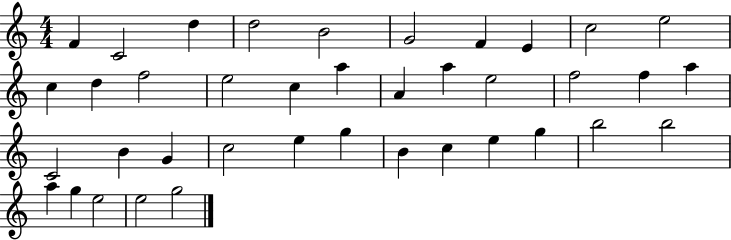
F4/q C4/h D5/q D5/h B4/h G4/h F4/q E4/q C5/h E5/h C5/q D5/q F5/h E5/h C5/q A5/q A4/q A5/q E5/h F5/h F5/q A5/q C4/h B4/q G4/q C5/h E5/q G5/q B4/q C5/q E5/q G5/q B5/h B5/h A5/q G5/q E5/h E5/h G5/h